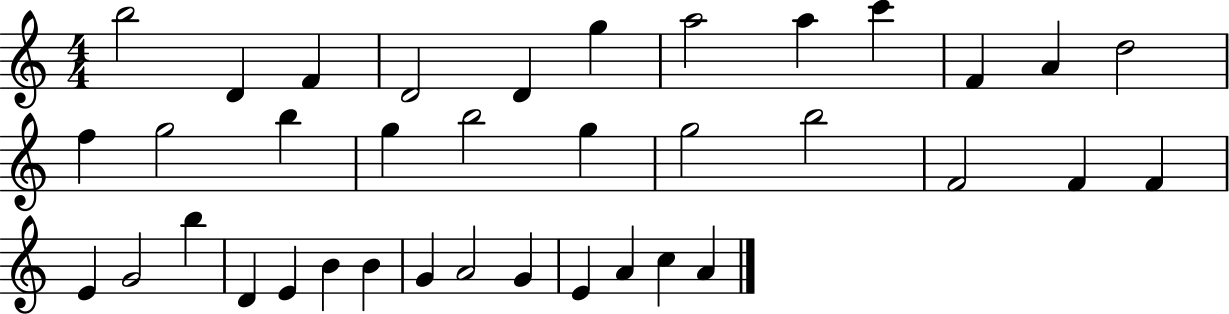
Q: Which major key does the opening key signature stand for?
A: C major